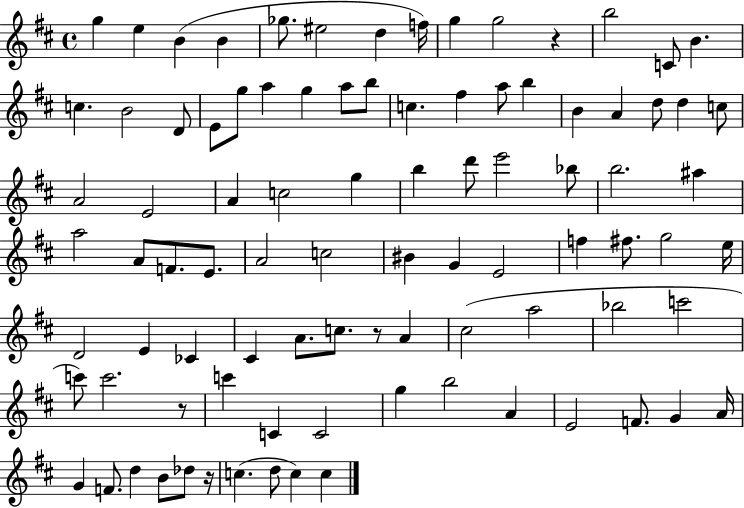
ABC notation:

X:1
T:
M:C
L:1/8
K:D
g2 e2 (B2 B2 | _g3/2 ^e4 d2 =f/2) | g2 g4 z2 | b4 =C B3 |
=c3 B4 D | E g a2 g2 a b | =c3 f2 a b2 | B2 A2 d d2 =c |
A4 E4 | A2 =c4 g2 | b2 d' e'4 _b | b6 ^a2 |
a4 A =F3/2 E3/2 | A4 =c4 | ^B2 G2 E4 | =f2 ^f3/2 g4 e/2 |
D4 E2 _C2 | C2 A3/2 =c3/2 z A2 | (c4 a4 | _b4 =c'4 |
=c') =c'6 z | =c'2 =C2 =C4 | g2 b4 A2 | E4 =F3/2 G2 A/2 |
G2 =F3/2 d2 B _d z/2 | (=c3 d =c2) =c2 |]